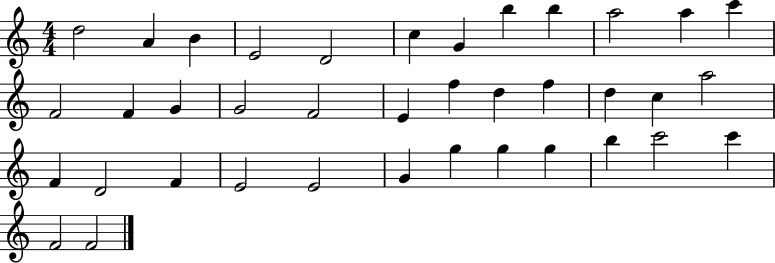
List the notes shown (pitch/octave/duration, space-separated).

D5/h A4/q B4/q E4/h D4/h C5/q G4/q B5/q B5/q A5/h A5/q C6/q F4/h F4/q G4/q G4/h F4/h E4/q F5/q D5/q F5/q D5/q C5/q A5/h F4/q D4/h F4/q E4/h E4/h G4/q G5/q G5/q G5/q B5/q C6/h C6/q F4/h F4/h